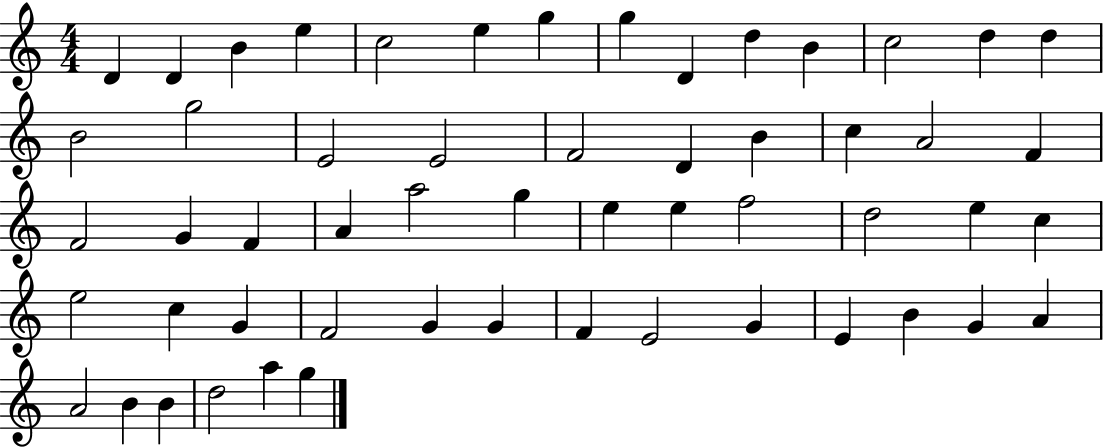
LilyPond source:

{
  \clef treble
  \numericTimeSignature
  \time 4/4
  \key c \major
  d'4 d'4 b'4 e''4 | c''2 e''4 g''4 | g''4 d'4 d''4 b'4 | c''2 d''4 d''4 | \break b'2 g''2 | e'2 e'2 | f'2 d'4 b'4 | c''4 a'2 f'4 | \break f'2 g'4 f'4 | a'4 a''2 g''4 | e''4 e''4 f''2 | d''2 e''4 c''4 | \break e''2 c''4 g'4 | f'2 g'4 g'4 | f'4 e'2 g'4 | e'4 b'4 g'4 a'4 | \break a'2 b'4 b'4 | d''2 a''4 g''4 | \bar "|."
}